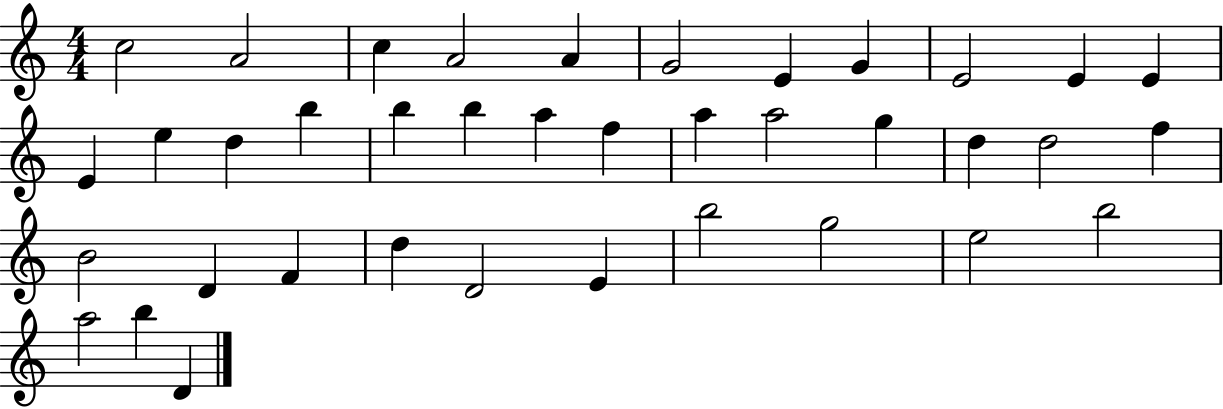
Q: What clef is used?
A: treble